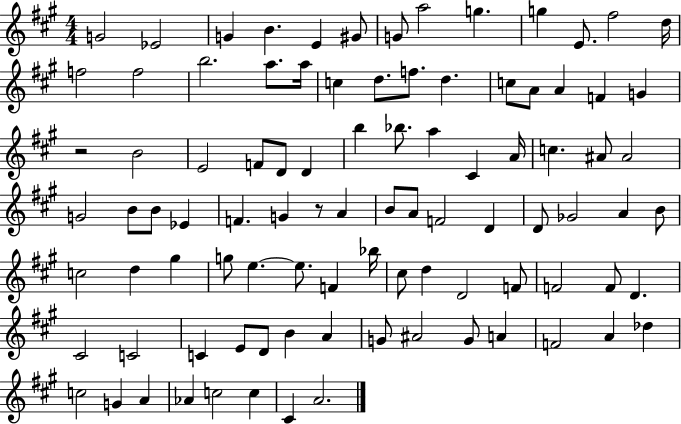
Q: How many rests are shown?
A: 2